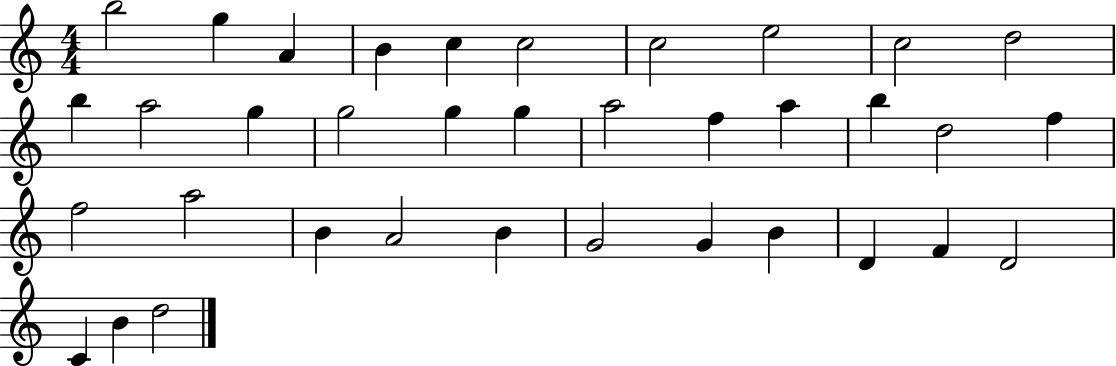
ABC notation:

X:1
T:
M:4/4
L:1/8
K:C
b4 g2 A2 | B2 c2 c4 | c4 e4 | c4 d4 |
b2 a4 g2 | g4 g2 g2 | a4 f2 a2 | b2 d4 f2 |
f4 a4 | B2 A4 B2 | G4 G2 B2 | D2 F2 D4 |
C2 B2 d4 |]